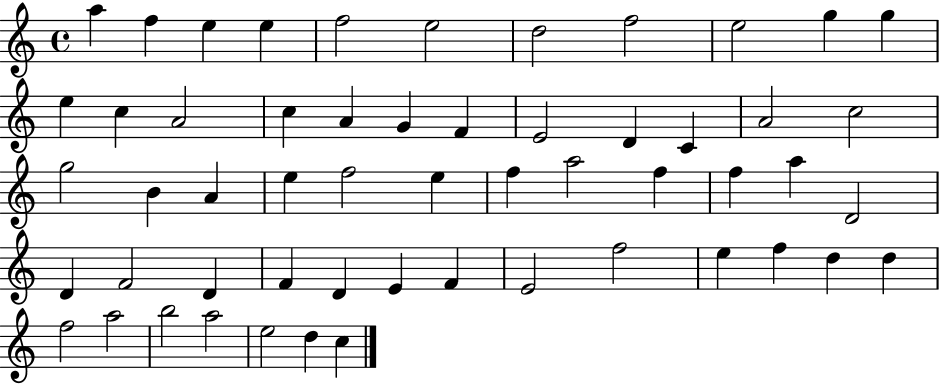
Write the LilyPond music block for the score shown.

{
  \clef treble
  \time 4/4
  \defaultTimeSignature
  \key c \major
  a''4 f''4 e''4 e''4 | f''2 e''2 | d''2 f''2 | e''2 g''4 g''4 | \break e''4 c''4 a'2 | c''4 a'4 g'4 f'4 | e'2 d'4 c'4 | a'2 c''2 | \break g''2 b'4 a'4 | e''4 f''2 e''4 | f''4 a''2 f''4 | f''4 a''4 d'2 | \break d'4 f'2 d'4 | f'4 d'4 e'4 f'4 | e'2 f''2 | e''4 f''4 d''4 d''4 | \break f''2 a''2 | b''2 a''2 | e''2 d''4 c''4 | \bar "|."
}